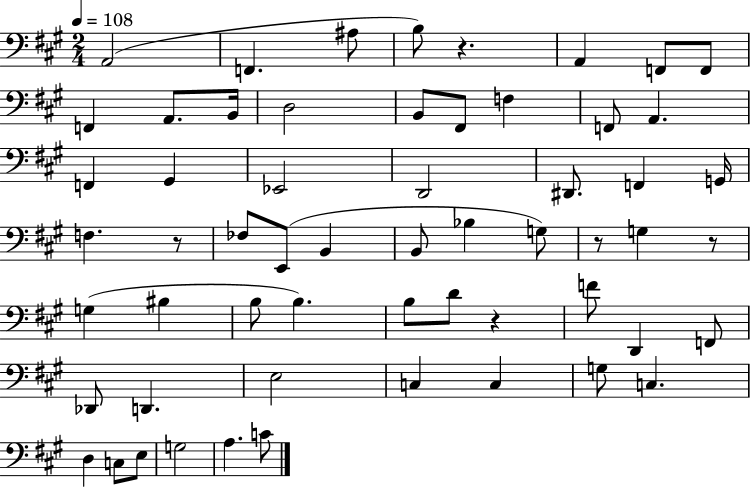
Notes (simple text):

A2/h F2/q. A#3/e B3/e R/q. A2/q F2/e F2/e F2/q A2/e. B2/s D3/h B2/e F#2/e F3/q F2/e A2/q. F2/q G#2/q Eb2/h D2/h D#2/e. F2/q G2/s F3/q. R/e Fb3/e E2/e B2/q B2/e Bb3/q G3/e R/e G3/q R/e G3/q B#3/q B3/e B3/q. B3/e D4/e R/q F4/e D2/q F2/e Db2/e D2/q. E3/h C3/q C3/q G3/e C3/q. D3/q C3/e E3/e G3/h A3/q. C4/e